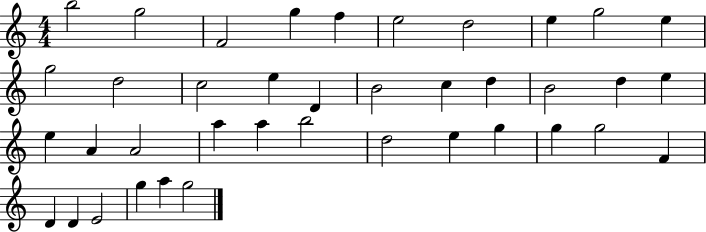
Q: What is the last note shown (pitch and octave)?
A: G5